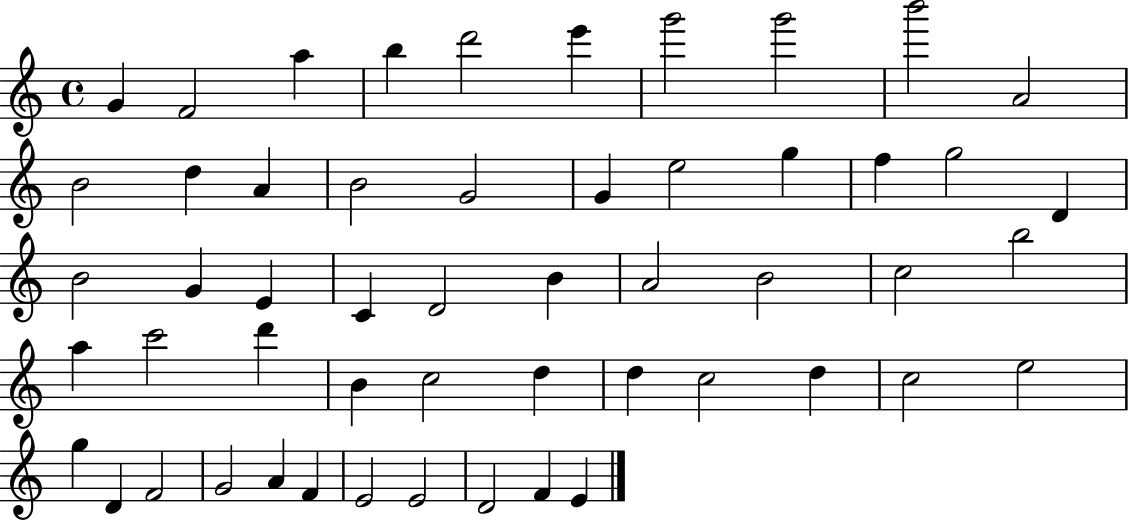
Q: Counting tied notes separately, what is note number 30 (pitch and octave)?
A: C5